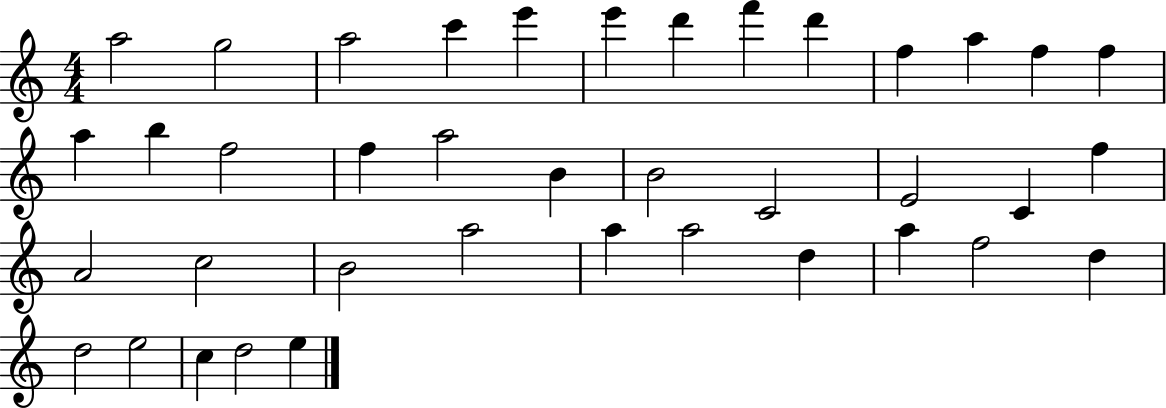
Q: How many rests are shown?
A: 0